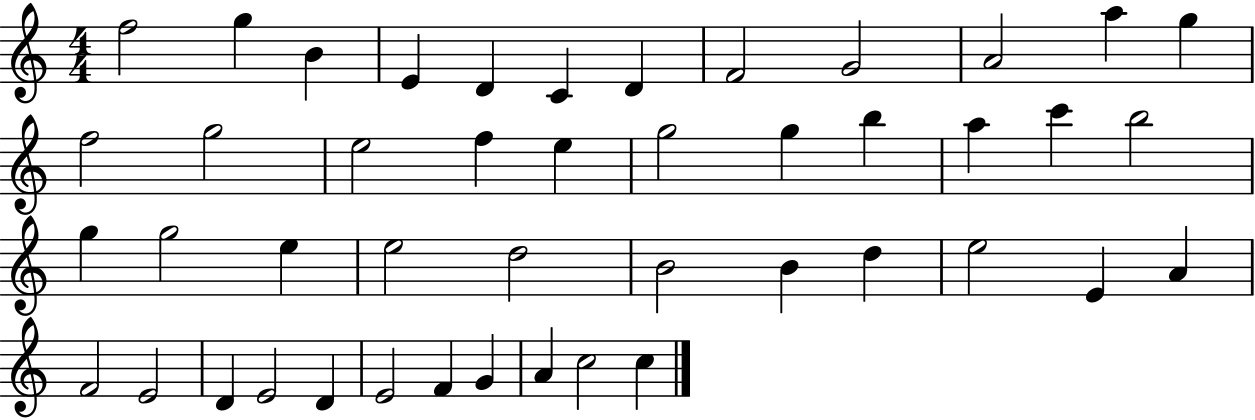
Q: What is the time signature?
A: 4/4